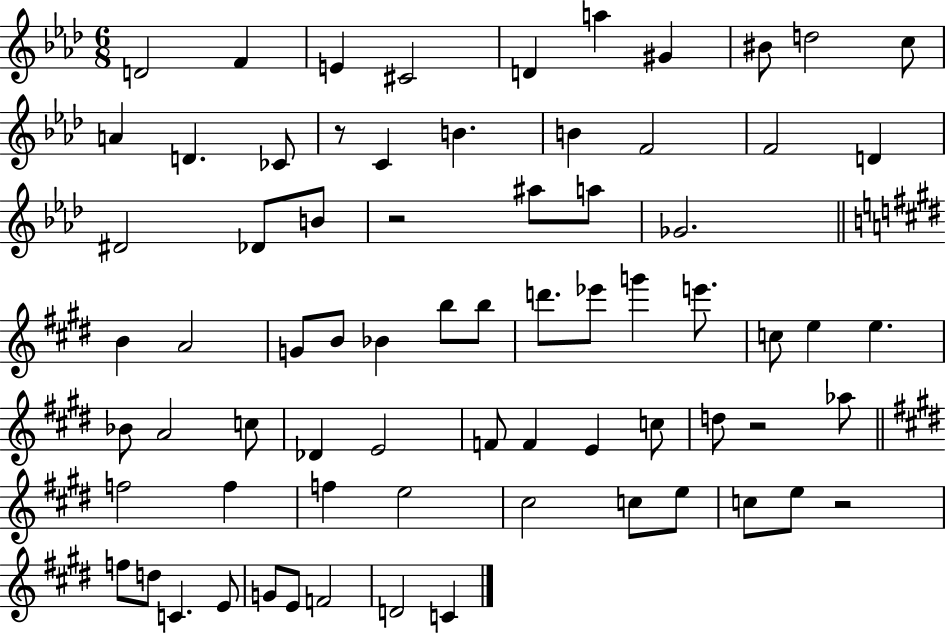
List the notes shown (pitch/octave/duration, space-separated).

D4/h F4/q E4/q C#4/h D4/q A5/q G#4/q B#4/e D5/h C5/e A4/q D4/q. Cb4/e R/e C4/q B4/q. B4/q F4/h F4/h D4/q D#4/h Db4/e B4/e R/h A#5/e A5/e Gb4/h. B4/q A4/h G4/e B4/e Bb4/q B5/e B5/e D6/e. Eb6/e G6/q E6/e. C5/e E5/q E5/q. Bb4/e A4/h C5/e Db4/q E4/h F4/e F4/q E4/q C5/e D5/e R/h Ab5/e F5/h F5/q F5/q E5/h C#5/h C5/e E5/e C5/e E5/e R/h F5/e D5/e C4/q. E4/e G4/e E4/e F4/h D4/h C4/q